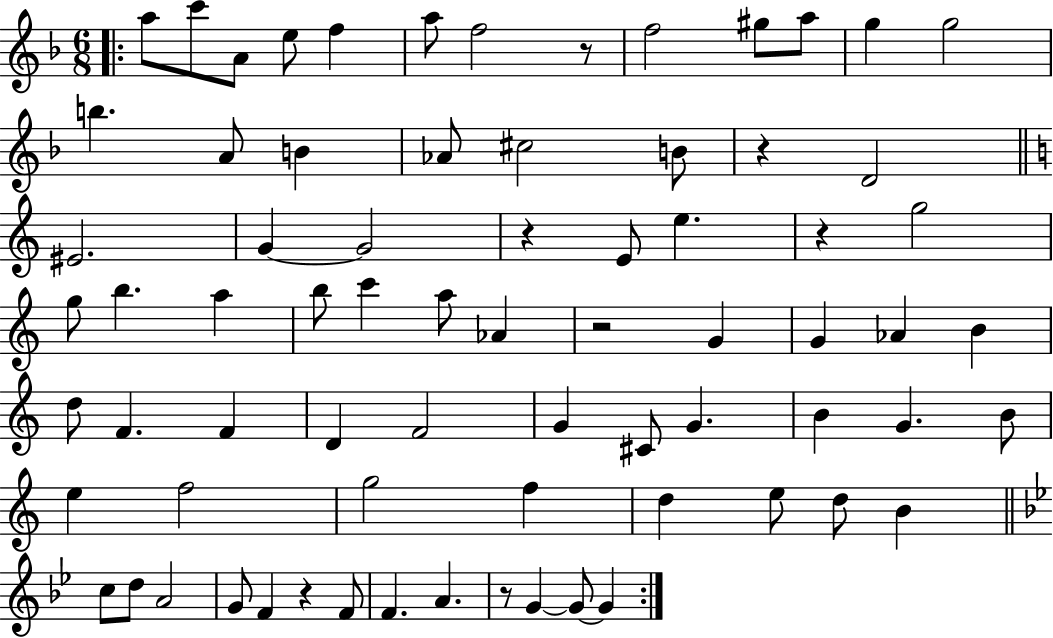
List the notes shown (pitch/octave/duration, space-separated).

A5/e C6/e A4/e E5/e F5/q A5/e F5/h R/e F5/h G#5/e A5/e G5/q G5/h B5/q. A4/e B4/q Ab4/e C#5/h B4/e R/q D4/h E#4/h. G4/q G4/h R/q E4/e E5/q. R/q G5/h G5/e B5/q. A5/q B5/e C6/q A5/e Ab4/q R/h G4/q G4/q Ab4/q B4/q D5/e F4/q. F4/q D4/q F4/h G4/q C#4/e G4/q. B4/q G4/q. B4/e E5/q F5/h G5/h F5/q D5/q E5/e D5/e B4/q C5/e D5/e A4/h G4/e F4/q R/q F4/e F4/q. A4/q. R/e G4/q G4/e G4/q